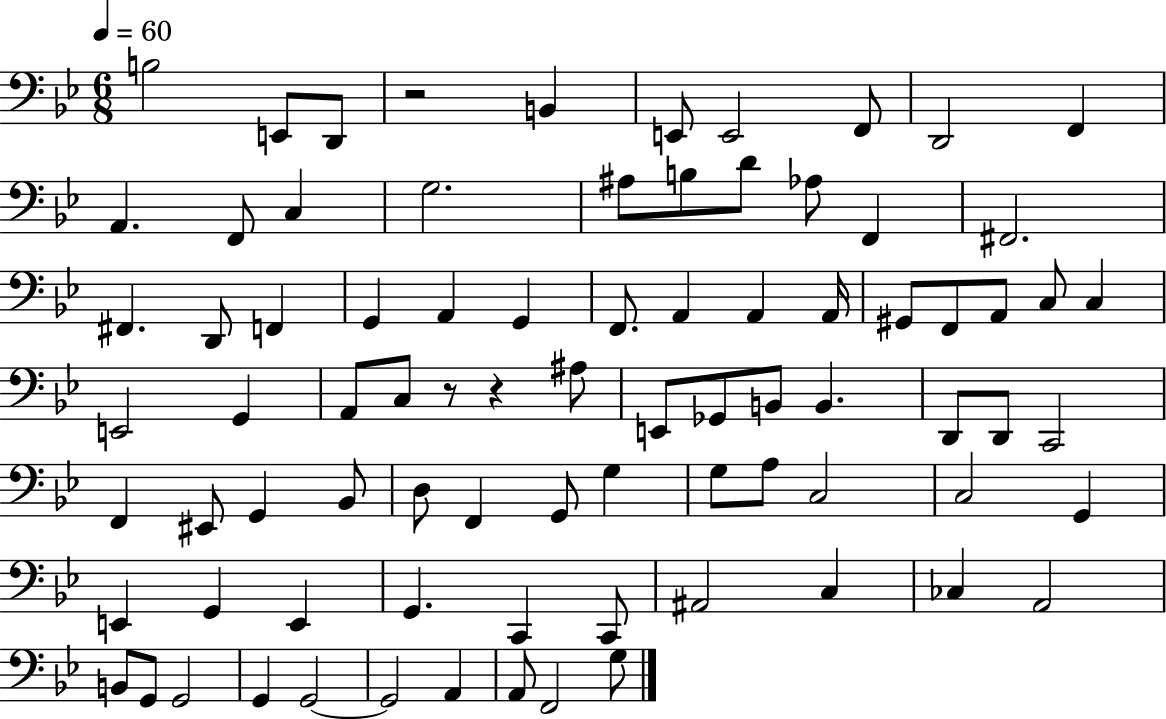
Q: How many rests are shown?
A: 3